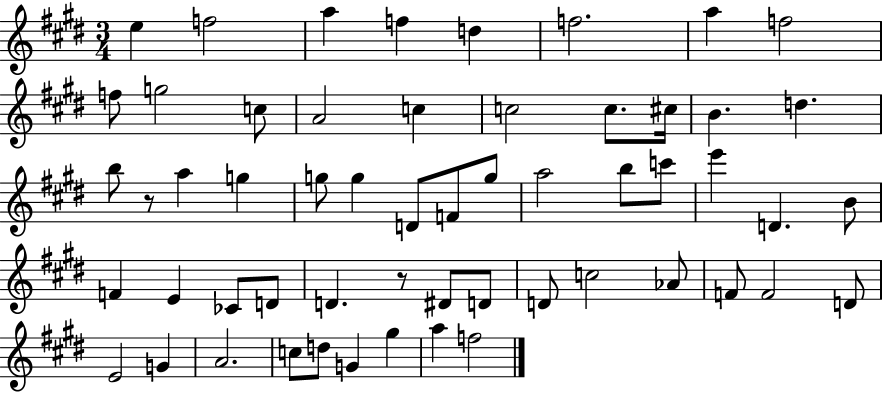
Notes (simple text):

E5/q F5/h A5/q F5/q D5/q F5/h. A5/q F5/h F5/e G5/h C5/e A4/h C5/q C5/h C5/e. C#5/s B4/q. D5/q. B5/e R/e A5/q G5/q G5/e G5/q D4/e F4/e G5/e A5/h B5/e C6/e E6/q D4/q. B4/e F4/q E4/q Cb4/e D4/e D4/q. R/e D#4/e D4/e D4/e C5/h Ab4/e F4/e F4/h D4/e E4/h G4/q A4/h. C5/e D5/e G4/q G#5/q A5/q F5/h